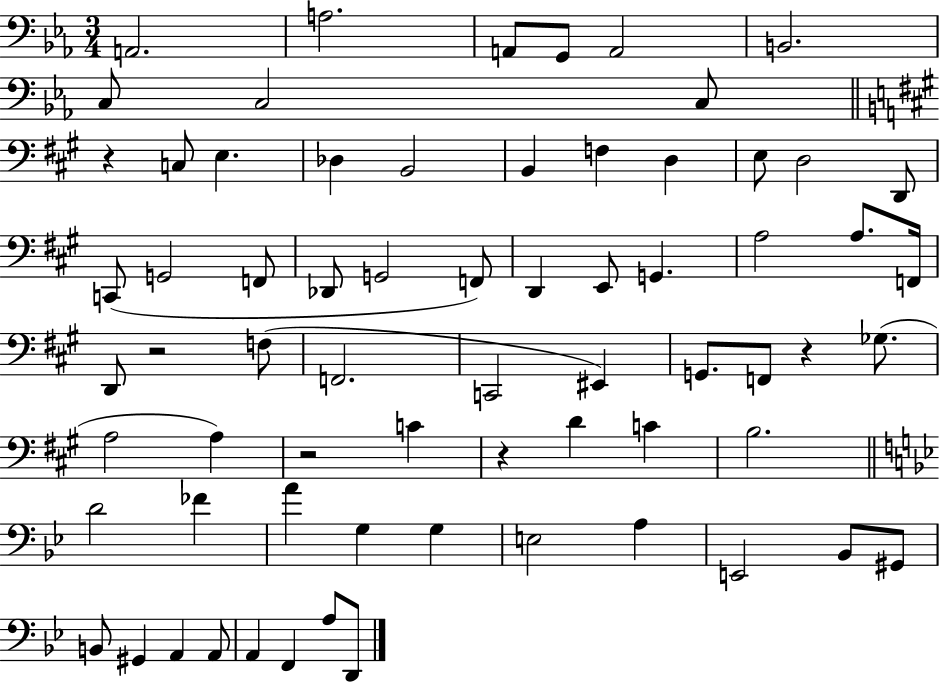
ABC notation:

X:1
T:
M:3/4
L:1/8
K:Eb clef=bass
=A,,6 | =A,6 | =A,, G,, =A,,4 | =B,,6 |
C, C,4 C, ||
K:A clef=bass
z2 =C, E,3 | _D,2 B,,4 | B,,2 =F,2 D,2 | E, D,4 D,, |
(=C,, =G,,4 =F,, | _D,, =G,,4 =F,,) | D,,2 E,, =G,,3 | A,4 A,3/2 =F,,/2 |
D,, z4 (=F, | =F,,6 | =C,,4 ^E,,2) | =G,,3/2 =F,, z2 (_G,3/2 |
A,4 A,2) | z4 =C2 | z2 D2 =C2 | B,6 ||
K:Bb clef=bass
D4 _F2 | A2 G,2 G,2 | =E,4 A,2 | =E,,4 B,, ^G,, |
=B,, ^G,,2 A,,2 A,, | A,,2 F,,2 A, D,, |]